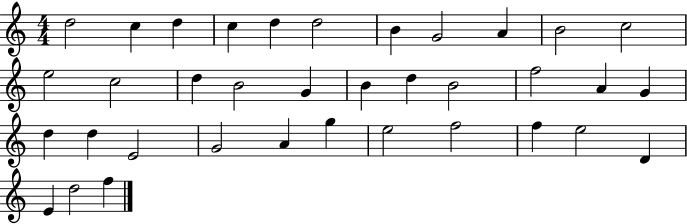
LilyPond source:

{
  \clef treble
  \numericTimeSignature
  \time 4/4
  \key c \major
  d''2 c''4 d''4 | c''4 d''4 d''2 | b'4 g'2 a'4 | b'2 c''2 | \break e''2 c''2 | d''4 b'2 g'4 | b'4 d''4 b'2 | f''2 a'4 g'4 | \break d''4 d''4 e'2 | g'2 a'4 g''4 | e''2 f''2 | f''4 e''2 d'4 | \break e'4 d''2 f''4 | \bar "|."
}